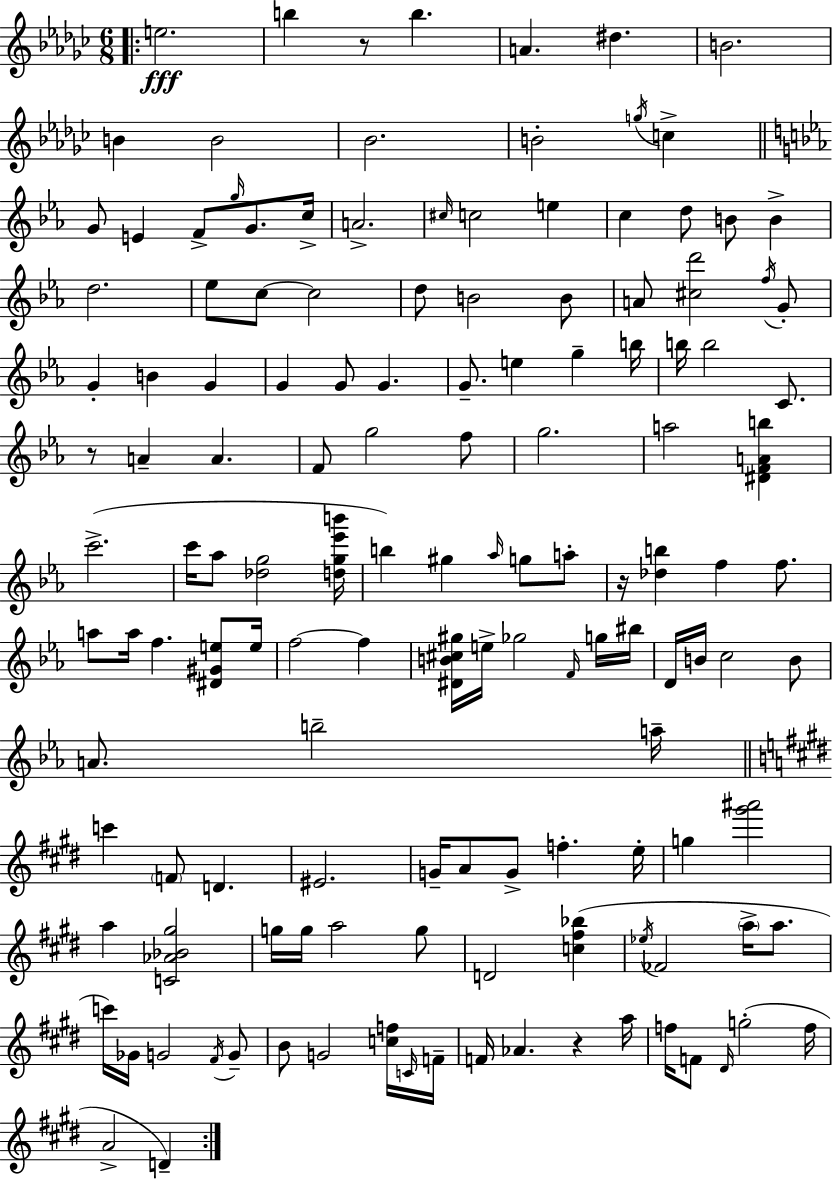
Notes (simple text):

E5/h. B5/q R/e B5/q. A4/q. D#5/q. B4/h. B4/q B4/h Bb4/h. B4/h {G5/s} C5/q G4/e E4/q F4/e {G5/s} G4/e. C5/s A4/h. {C#5/s} C5/h E5/q C5/q D5/e B4/e B4/q D5/h. Eb5/e C5/e C5/h D5/e B4/h B4/e A4/e [C#5,D6]/h {F5/s} G4/e G4/q B4/q G4/q G4/q G4/e G4/q. G4/e. E5/q G5/q B5/s B5/s B5/h C4/e. R/e A4/q A4/q. F4/e G5/h F5/e G5/h. A5/h [D#4,F4,A4,B5]/q C6/h. C6/s Ab5/e [Db5,G5]/h [D5,G5,Eb6,B6]/s B5/q G#5/q {Ab5/s} G5/e A5/e R/s [Db5,B5]/q F5/q F5/e. A5/e A5/s F5/q. [D#4,G#4,E5]/e E5/s F5/h F5/q [D#4,B4,C#5,G#5]/s E5/s Gb5/h {F4/s} G5/s B#5/s D4/s B4/s C5/h B4/e A4/e. B5/h A5/s C6/q F4/e D4/q. E#4/h. G4/s A4/e G4/e F5/q. E5/s G5/q [G#6,A#6]/h A5/q [C4,Ab4,Bb4,G#5]/h G5/s G5/s A5/h G5/e D4/h [C5,F#5,Bb5]/q {Eb5/s} Fb4/h A5/s A5/e. C6/s Gb4/s G4/h {F#4/s} G4/e B4/e G4/h [C5,F5]/s {C4/s} F4/s F4/s Ab4/q. R/q A5/s F5/s F4/e {D#4/s} G5/h F5/s A4/h D4/q